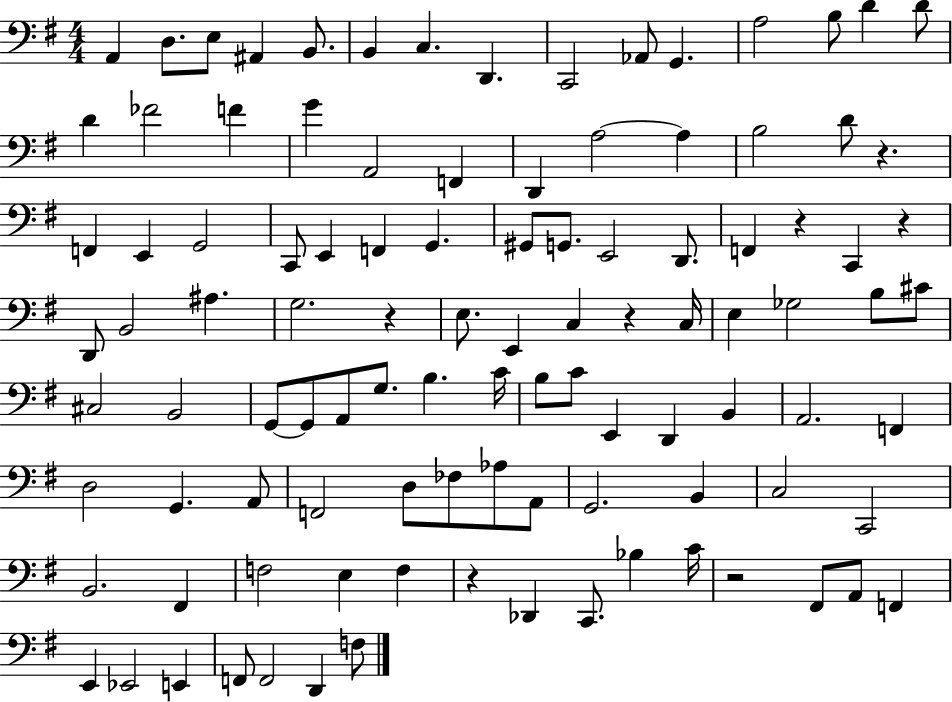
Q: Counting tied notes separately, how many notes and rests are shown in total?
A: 104